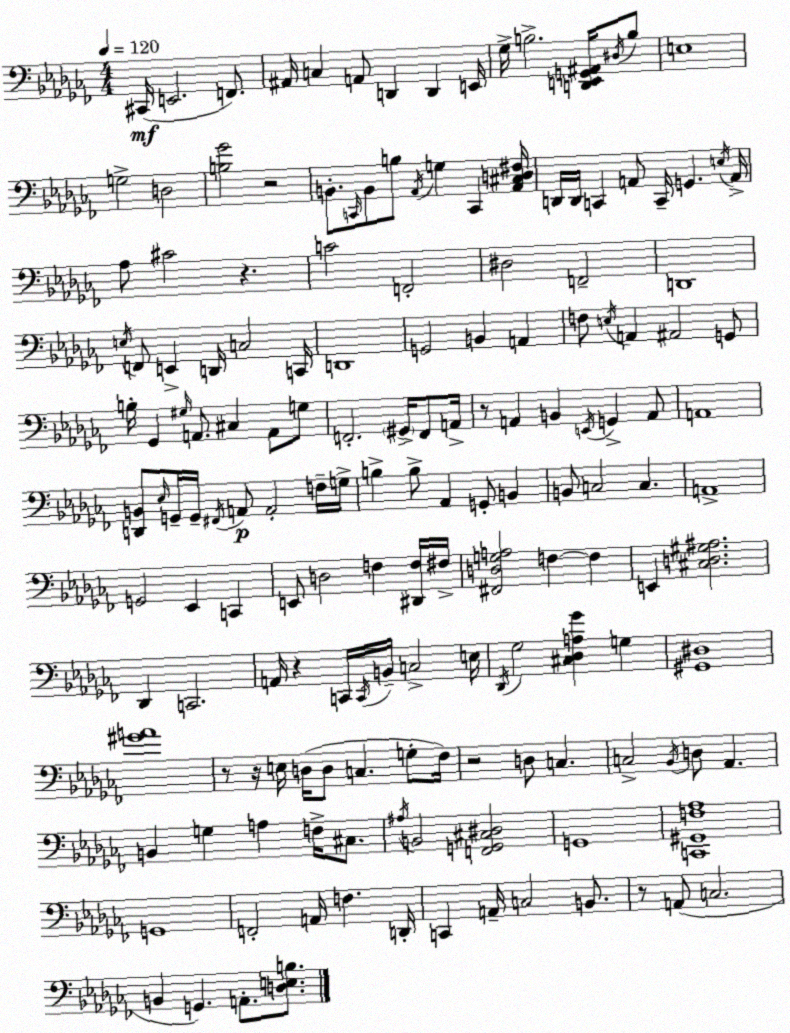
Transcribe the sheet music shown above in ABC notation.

X:1
T:
M:4/4
L:1/8
Q:1/4=120
K:Abm clef=bass
(!mf!^C,,/2 =E,,6 =F,,3/2) | ^A,,/2 =C,2 =A,, =D,,2 =D,,2 =E,,/2 | !accent!G,/2 !accent!=B,6 [=D,,=E,,=G,,^A,,]/2 {/^D,/2} =B, | =E,8 |
!accent!=G,4 =D,4 | [=B,G]4 z4 | .=B,,3/2 {=C,,/2} =B,, =B, {/A,,/2} =G,2 =C,,2 [A,,^C,=D,^F,]/2 | =D,,/2 =D,,/2 =C,,2 =A,, !tenuto!=C,,/2 =G,,3 {/=E,/2} !accent!=A,,/2 |
A, ^C4 z3 | =C4 .=F,,4 | ^D,4 !tenuto!=F,,4 | =D,,8 |
{/=E,/2} =F,, !accent!=E,,2 =D,,/2 =C,4 =C,,/2 | =D,,8 | =G,,4 =B,,2 =A,,2 | =F, {/=E,/2} =A,,2 ^A,,4 =G,, |
.=B,/2 G,,2 {^G,/2} =A,,3/2 ^C,2 =A,, =G, | .=F,,6 !accent!^G,,/2 =F,, !accent!=A,,/2 | z =A,,2 =B,,2 {/=E,,/2} !accent!=G,,2 =A,, | =A,,8 |
[=D,,=B,,] {E,/2} !tenuto!=G,,/2 !tenuto!=G,,/2 {/^F,,/2} !p!=A,, .=A,,4 !tenuto!=F,/2 !accent!=G,/2 | !accent!=B,2 !accent!=B, A,,2 .=G,, =B,,2 | =B,, =C,4 =C,3 | !accent!=A,,8 |
=G,,4 E,,2 =C,,2 | =E,, =D,4 =F,2 [^D,,=F,]/2 !accent!^F,/2 | [^F,,=D,=G,=A,]4 =F,2- =F,2 | =E,,2 [^C,=D,^G,^A,]6 |
D,,2 =C,,6 | =A,,/2 z2 =C,,/2 {/=C,,/2} !tenuto!=B,,/2 !accent!=C,4 =E,/2 | {/D,,/2} G,4 [^C,D,=A,G]2 =G,2 | [^G,,^D,]8 |
[^G=A]8 | z z/2 =E,/2 (=D,/2 =D, =C,3 .=G, F,/2) | z4 =D, =C,3 | !accent!=C,4 {/B,,/2} =D, A,,3 |
=B,,2 =G,2 =A,2 !accent!=F,/2 ^C,3/2 | {/^A,/2} =B,,4 [=F,,=G,,^C,^D,]4 | =G,,8 | [=C,,^G,,=F,A,]8 |
=G,,8 | .=F,,4 =A,,/2 =F,3 .=D,,/2 | =C,,2 !tenuto!=A,,/2 =C,4 =B,,3/2 | z (=A,, =C,6 |
=B,,2 =G,,3) .=A,,3/2 [=D,=E,=B,]3/2 |]